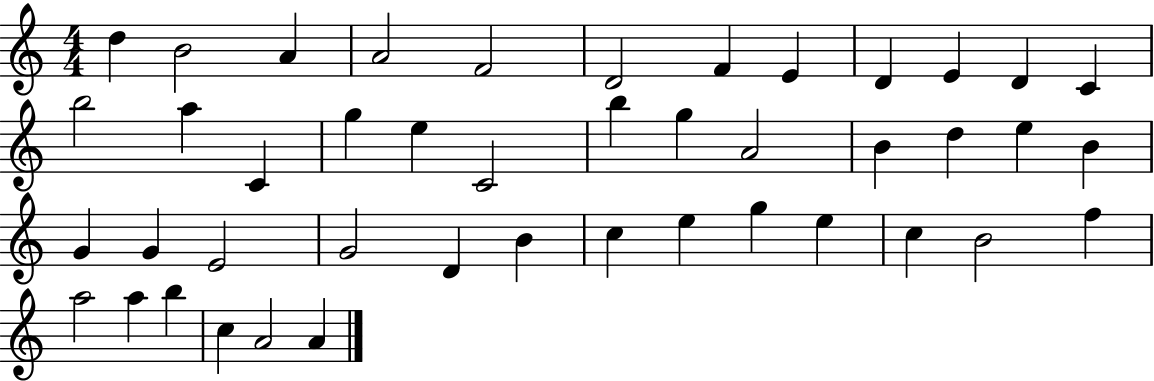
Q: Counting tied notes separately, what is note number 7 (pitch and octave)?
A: F4